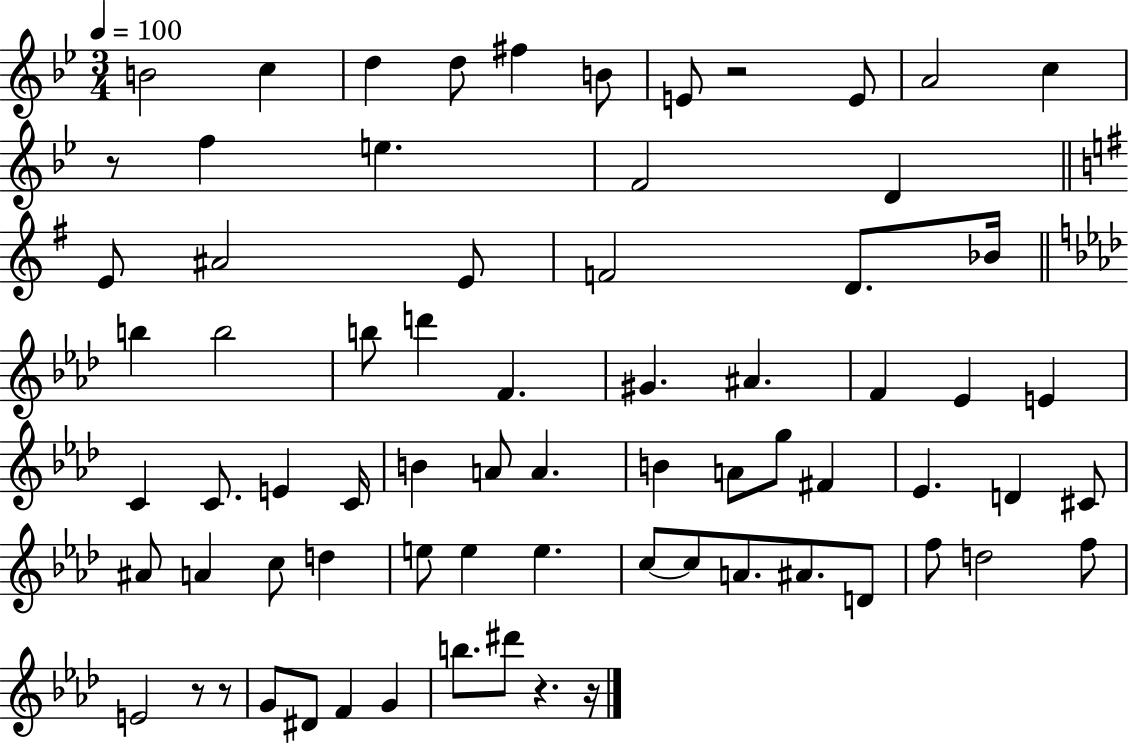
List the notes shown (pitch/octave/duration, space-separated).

B4/h C5/q D5/q D5/e F#5/q B4/e E4/e R/h E4/e A4/h C5/q R/e F5/q E5/q. F4/h D4/q E4/e A#4/h E4/e F4/h D4/e. Bb4/s B5/q B5/h B5/e D6/q F4/q. G#4/q. A#4/q. F4/q Eb4/q E4/q C4/q C4/e. E4/q C4/s B4/q A4/e A4/q. B4/q A4/e G5/e F#4/q Eb4/q. D4/q C#4/e A#4/e A4/q C5/e D5/q E5/e E5/q E5/q. C5/e C5/e A4/e. A#4/e. D4/e F5/e D5/h F5/e E4/h R/e R/e G4/e D#4/e F4/q G4/q B5/e. D#6/e R/q. R/s